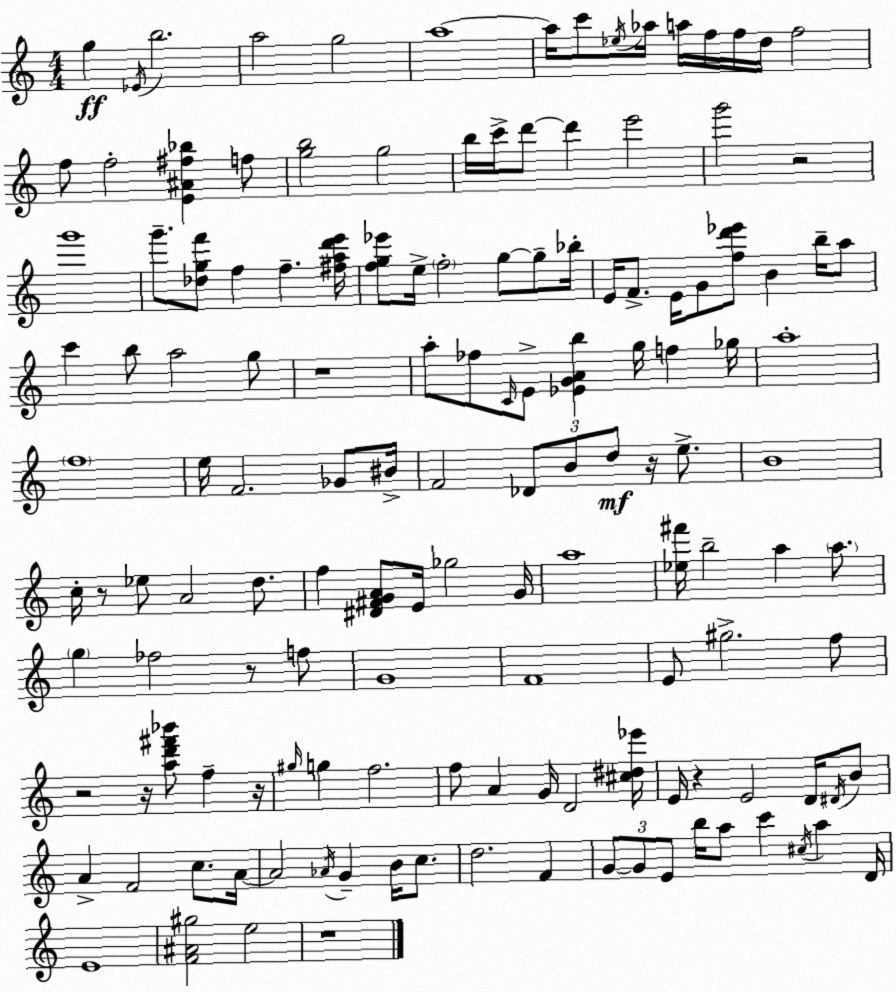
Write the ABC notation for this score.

X:1
T:
M:4/4
L:1/8
K:C
!ff!g2 {/_E/2} b6 | a4 g4 | a8- | a/2 c' {/_e/2} _a/2 =a/2 f/2 f/2 d/2 f4 |
f .f4 [E^A^f_b]2 =f | [gb]4 g4 | b/2 !accent!c'/2 d'- d'2 e'4 | g'4 z4 |
g'8 | !tenuto!g'3/2 [_dgf'] f2 !tenuto!f3 [^fa=d'e']/2 | [fg_e'] !accent!=e/2 .f4 g- !tenuto!g ._b/2 | E/2 !accent!F3/2 E/2 G [fd'_e'] B2 !tenuto!b/2 a |
c'2 b a4 g | z8 | .a _f {C/2} !accent!E [_EGAb]2 g/2 =f2 _g/2 | .a8 |
f8 | e/2 F6 _G !accent!^B/2 | F4 (3_D B !mf!=d z/2 !accent!e3/2 | B8 |
.c/2 z _e A4 d3/2 | f2 [^D^FGA] E/2 _g4 =G/2 | a8 | [_e^f']/2 !tenuto!b4 a2 a3/2 |
g2 _f4 z =f | G8 | F8 | E !accent!^g6 f |
z4 z/2 [ad'^f'_b'] !tenuto!=f2 z/2 | {^g/2} =g2 f6 | f A2 G/2 D4 [^c^d_e']/2 | E/2 z2 E4 D/2 {/^D/2} B |
!accent!A2 F4 c3/2 A/2- | A4 {/_A/2} !tenuto!G2 B/2 c3/2 | d6 F2 | (3G- G E b/2 a c'2 {/^c/2} a2 D/2 |
E8 | [F^A^g]4 e4 | z8 |]